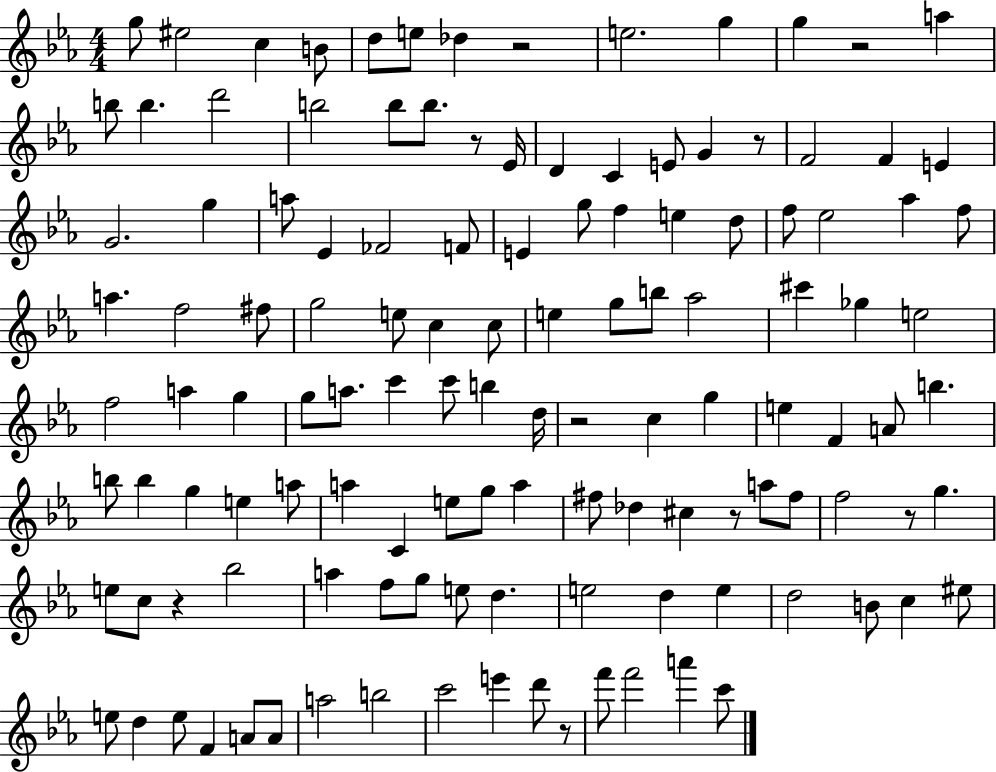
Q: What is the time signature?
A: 4/4